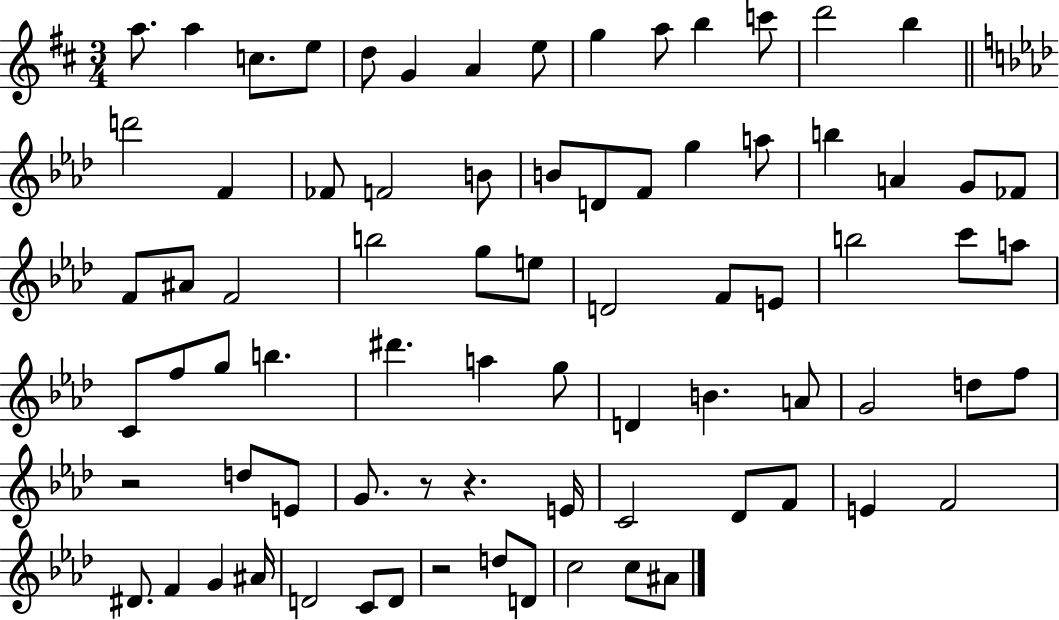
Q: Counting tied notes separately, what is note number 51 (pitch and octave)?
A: G4